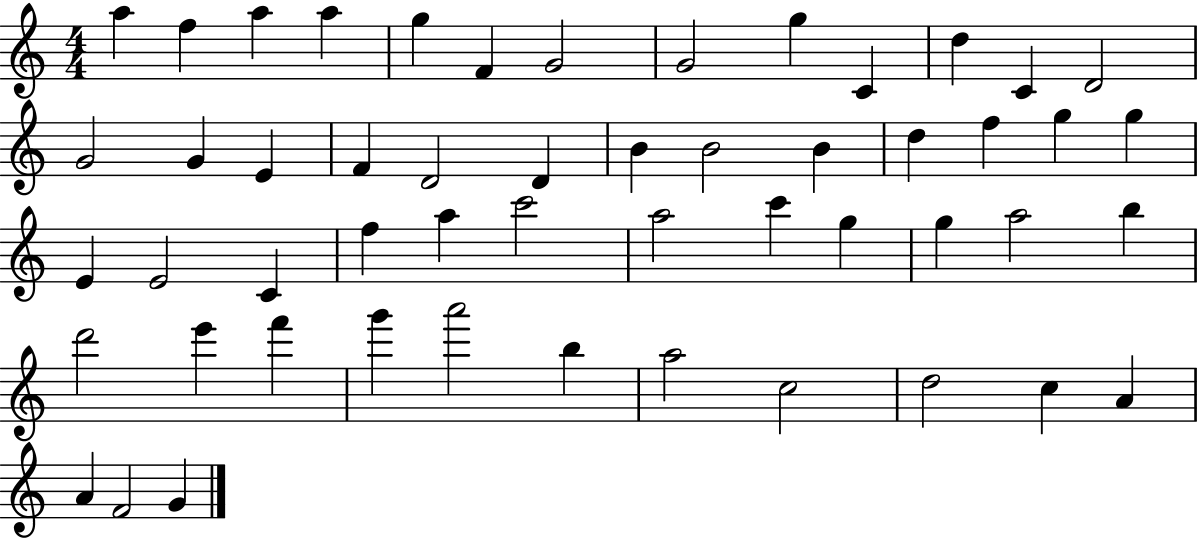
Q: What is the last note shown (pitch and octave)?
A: G4